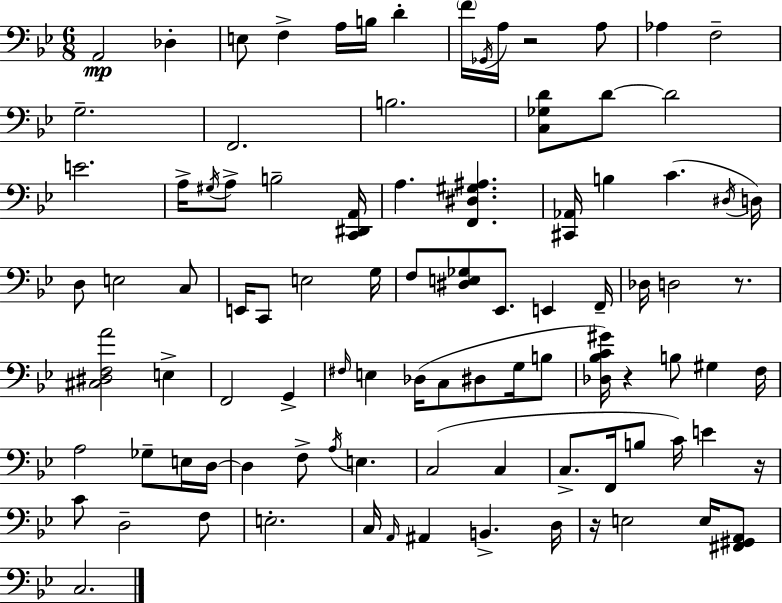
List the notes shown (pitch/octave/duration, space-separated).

A2/h Db3/q E3/e F3/q A3/s B3/s D4/q F4/s {Gb2/s} A3/s R/h A3/e Ab3/q F3/h G3/h. F2/h. B3/h. [C3,Gb3,D4]/e D4/e D4/h E4/h. A3/s {G#3/s} A3/e B3/h [C2,D#2,A2]/s A3/q. [F2,D#3,G#3,A#3]/q. [C#2,Ab2]/s B3/q C4/q. {D#3/s} D3/s D3/e E3/h C3/e E2/s C2/e E3/h G3/s F3/e [D#3,E3,Gb3]/e Eb2/e. E2/q F2/s Db3/s D3/h R/e. [C#3,D#3,F3,A4]/h E3/q F2/h G2/q {F#3/s} E3/q Db3/s C3/e D#3/e G3/s B3/e [Db3,Bb3,C4,G#4]/s R/q B3/e G#3/q F3/s A3/h Gb3/e E3/s D3/s D3/q F3/e {A3/s} E3/q. C3/h C3/q C3/e. F2/s B3/e C4/s E4/q R/s C4/e D3/h F3/e E3/h. C3/s {A2/s} A#2/q B2/q. D3/s R/s E3/h E3/s [F#2,G#2,A2]/e C3/h.